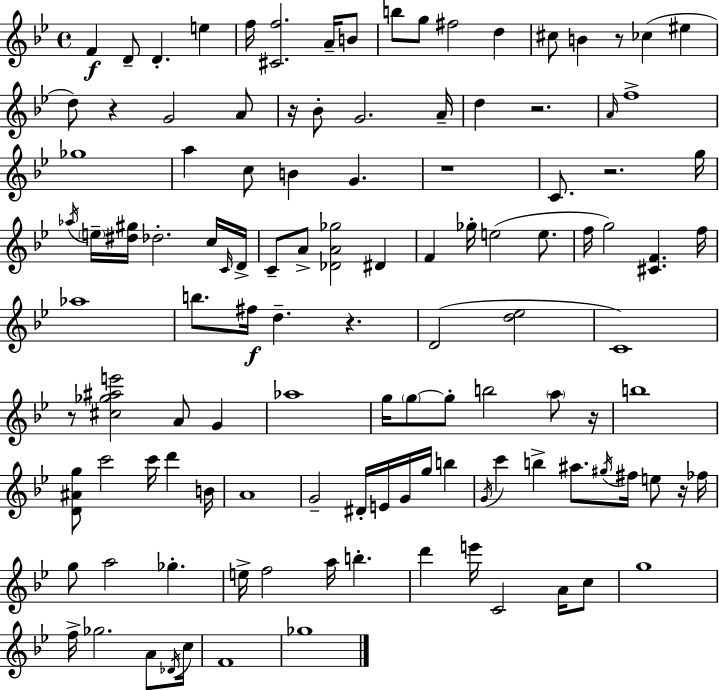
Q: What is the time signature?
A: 4/4